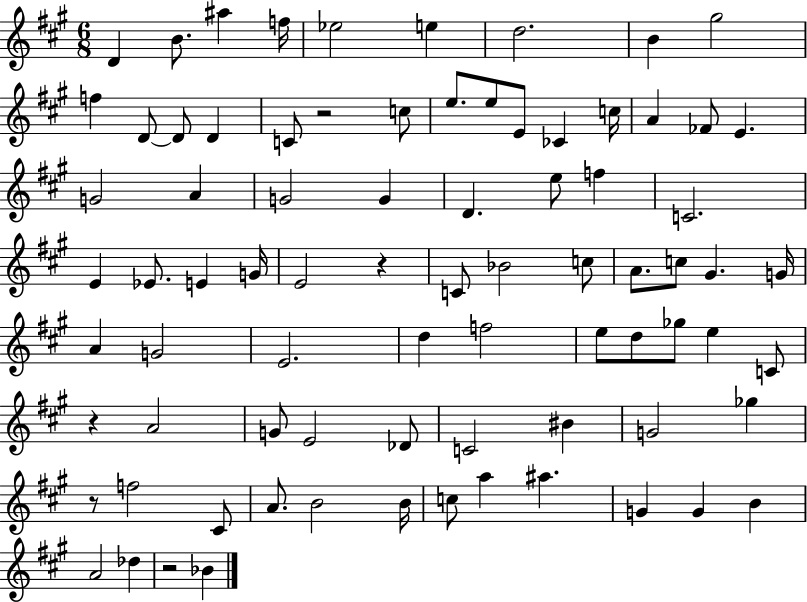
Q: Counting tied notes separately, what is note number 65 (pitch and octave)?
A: B4